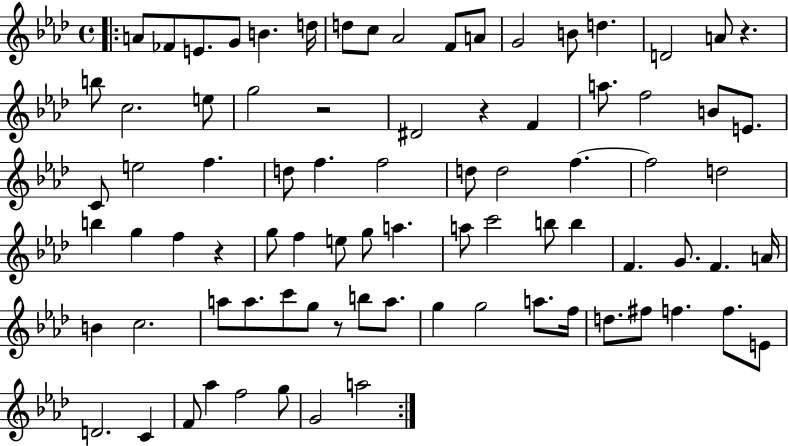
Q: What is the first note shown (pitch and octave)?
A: A4